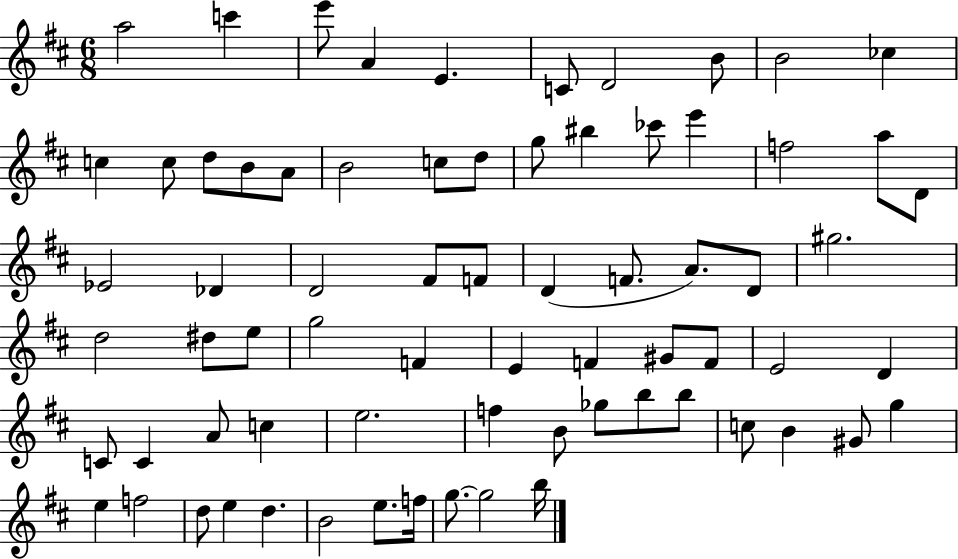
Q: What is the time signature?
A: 6/8